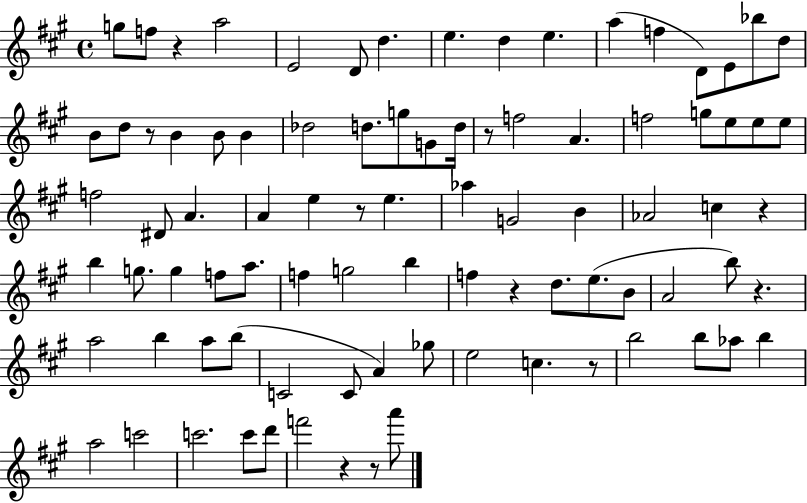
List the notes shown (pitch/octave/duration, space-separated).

G5/e F5/e R/q A5/h E4/h D4/e D5/q. E5/q. D5/q E5/q. A5/q F5/q D4/e E4/e Bb5/e D5/e B4/e D5/e R/e B4/q B4/e B4/q Db5/h D5/e. G5/e G4/e D5/s R/e F5/h A4/q. F5/h G5/e E5/e E5/e E5/e F5/h D#4/e A4/q. A4/q E5/q R/e E5/q. Ab5/q G4/h B4/q Ab4/h C5/q R/q B5/q G5/e. G5/q F5/e A5/e. F5/q G5/h B5/q F5/q R/q D5/e. E5/e. B4/e A4/h B5/e R/q. A5/h B5/q A5/e B5/e C4/h C4/e A4/q Gb5/e E5/h C5/q. R/e B5/h B5/e Ab5/e B5/q A5/h C6/h C6/h. C6/e D6/e F6/h R/q R/e A6/e